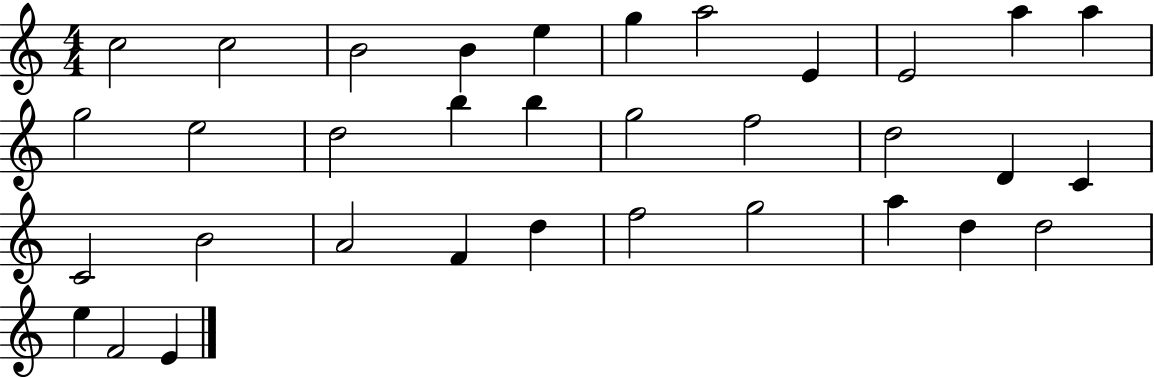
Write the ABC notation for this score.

X:1
T:
M:4/4
L:1/8
K:C
c4 c4 | B4 B2 e2 | g2 a4 E2 | E4 a2 a2 |
g4 e4 | d4 b2 b2 | g4 f4 | d4 D2 C2 |
C4 B4 | A4 F2 d2 | f4 g4 | a2 d2 d4 |
e2 F4 E2 |]